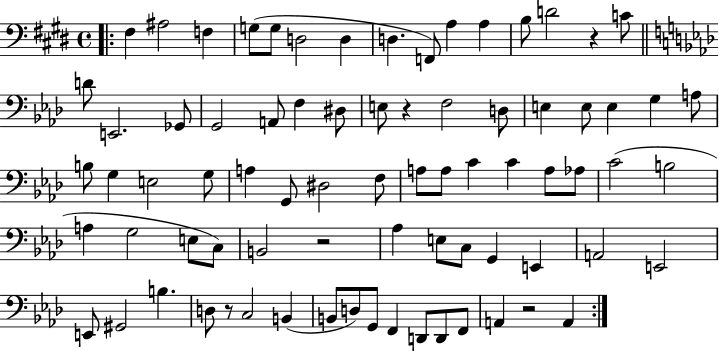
F#3/q A#3/h F3/q G3/e G3/e D3/h D3/q D3/q. F2/e A3/q A3/q B3/e D4/h R/q C4/e D4/e E2/h. Gb2/e G2/h A2/e F3/q D#3/e E3/e R/q F3/h D3/e E3/q E3/e E3/q G3/q A3/e B3/e G3/q E3/h G3/e A3/q G2/e D#3/h F3/e A3/e A3/e C4/q C4/q A3/e Ab3/e C4/h B3/h A3/q G3/h E3/e C3/e B2/h R/h Ab3/q E3/e C3/e G2/q E2/q A2/h E2/h E2/e G#2/h B3/q. D3/e R/e C3/h B2/q B2/e D3/e G2/e F2/q D2/e D2/e F2/e A2/q R/h A2/q